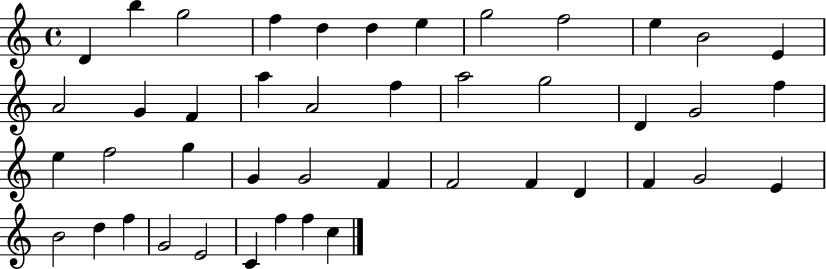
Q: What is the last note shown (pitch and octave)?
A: C5